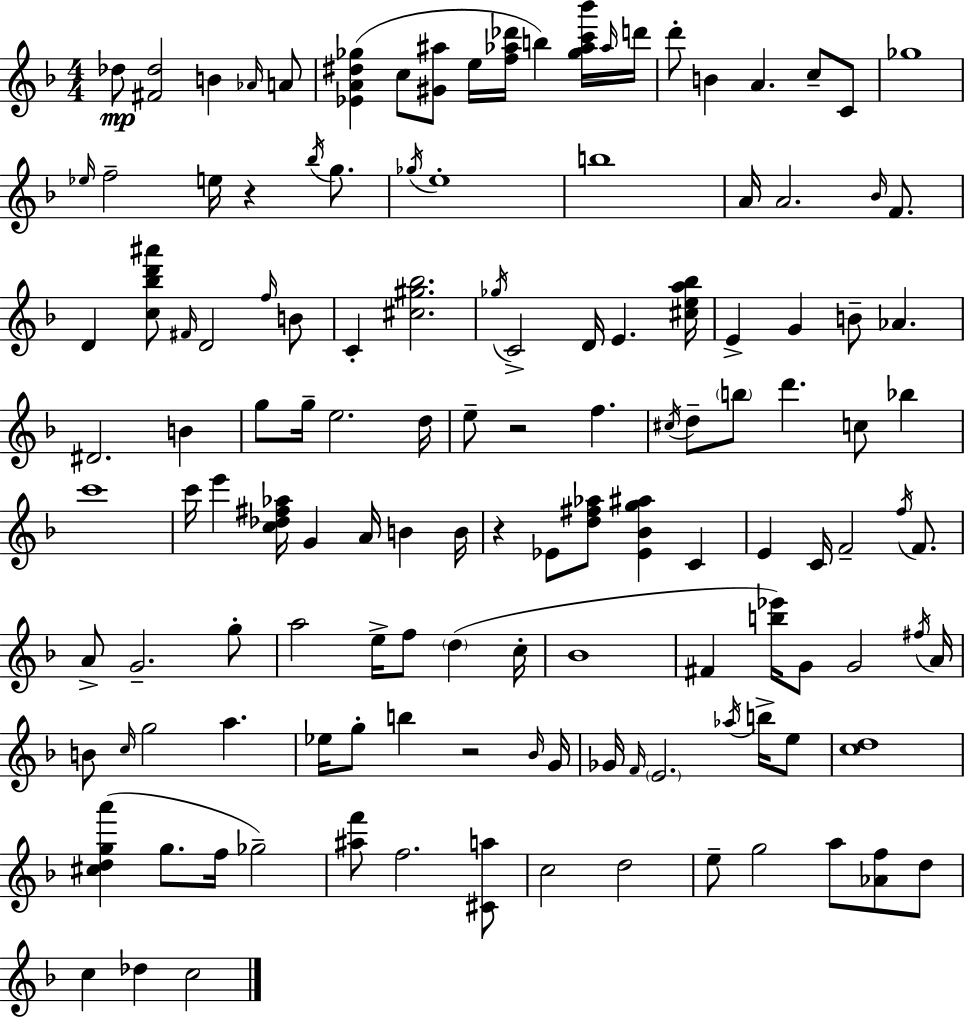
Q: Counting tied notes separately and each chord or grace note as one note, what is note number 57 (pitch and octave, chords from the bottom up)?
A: F5